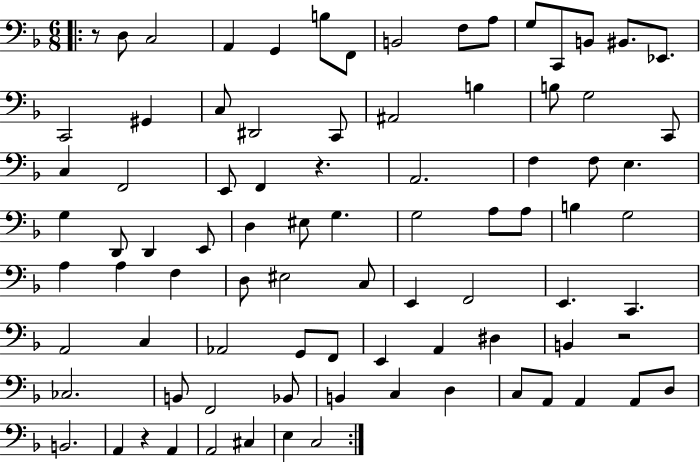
R/e D3/e C3/h A2/q G2/q B3/e F2/e B2/h F3/e A3/e G3/e C2/e B2/e B#2/e. Eb2/e. C2/h G#2/q C3/e D#2/h C2/e A#2/h B3/q B3/e G3/h C2/e C3/q F2/h E2/e F2/q R/q. A2/h. F3/q F3/e E3/q. G3/q D2/e D2/q E2/e D3/q E#3/e G3/q. G3/h A3/e A3/e B3/q G3/h A3/q A3/q F3/q D3/e E#3/h C3/e E2/q F2/h E2/q. C2/q. A2/h C3/q Ab2/h G2/e F2/e E2/q A2/q D#3/q B2/q R/h Cb3/h. B2/e F2/h Bb2/e B2/q C3/q D3/q C3/e A2/e A2/q A2/e D3/e B2/h. A2/q R/q A2/q A2/h C#3/q E3/q C3/h